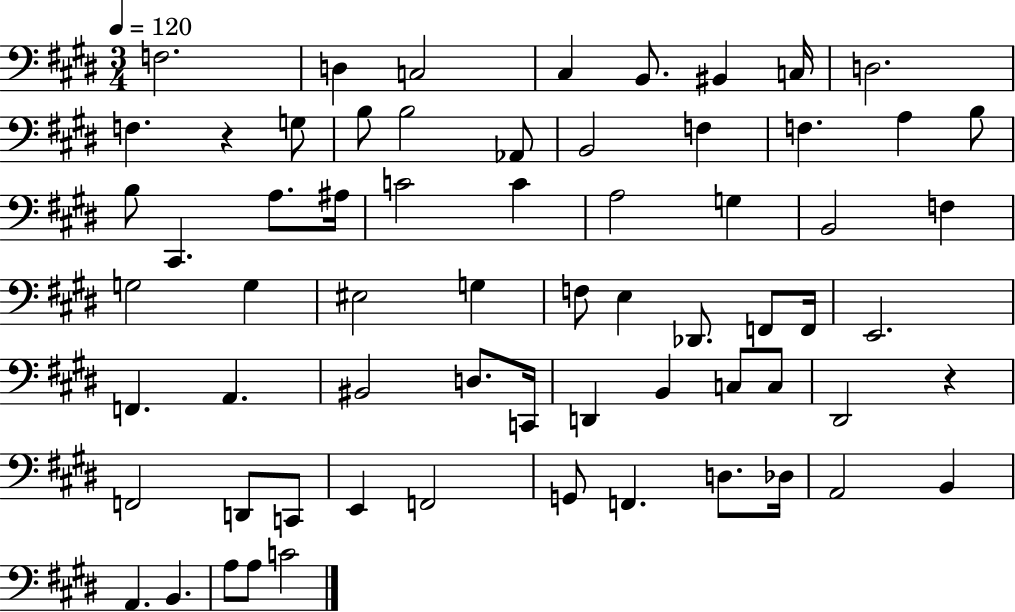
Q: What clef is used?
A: bass